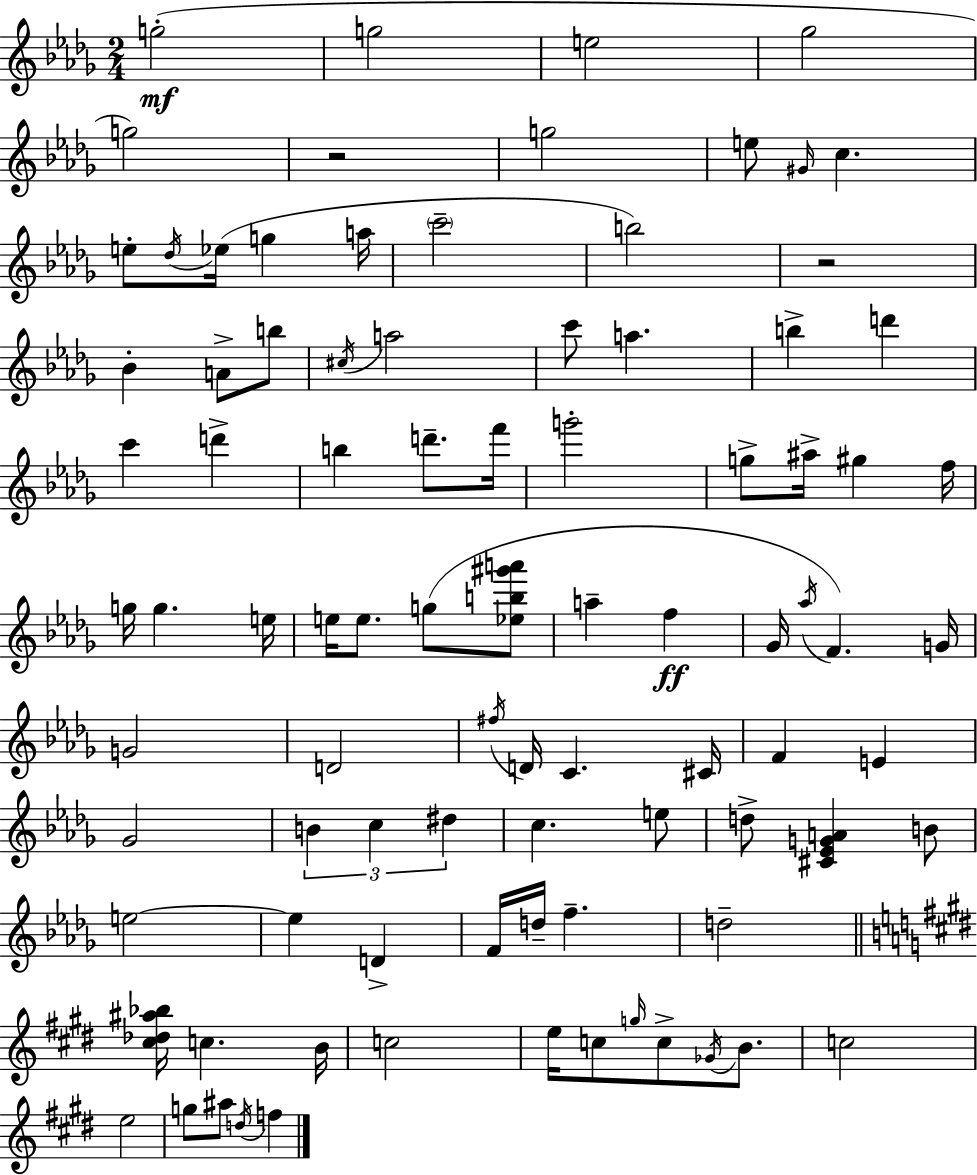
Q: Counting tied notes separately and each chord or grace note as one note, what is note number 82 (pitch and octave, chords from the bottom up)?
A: B4